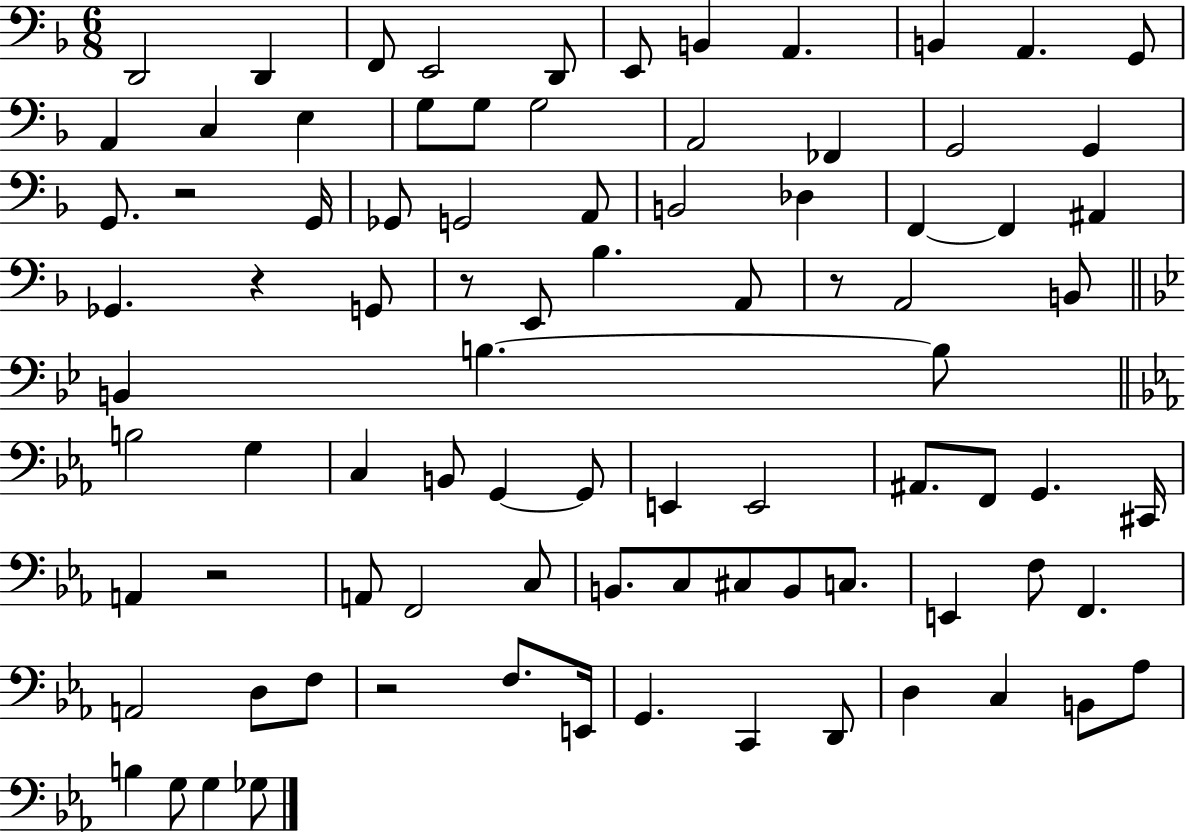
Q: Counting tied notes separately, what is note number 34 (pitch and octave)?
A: E2